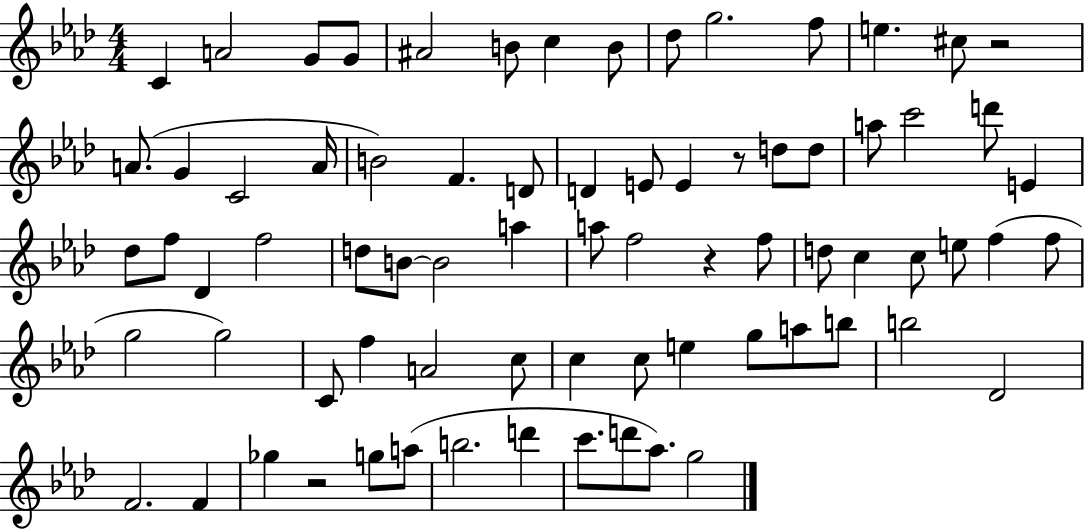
C4/q A4/h G4/e G4/e A#4/h B4/e C5/q B4/e Db5/e G5/h. F5/e E5/q. C#5/e R/h A4/e. G4/q C4/h A4/s B4/h F4/q. D4/e D4/q E4/e E4/q R/e D5/e D5/e A5/e C6/h D6/e E4/q Db5/e F5/e Db4/q F5/h D5/e B4/e B4/h A5/q A5/e F5/h R/q F5/e D5/e C5/q C5/e E5/e F5/q F5/e G5/h G5/h C4/e F5/q A4/h C5/e C5/q C5/e E5/q G5/e A5/e B5/e B5/h Db4/h F4/h. F4/q Gb5/q R/h G5/e A5/e B5/h. D6/q C6/e. D6/e Ab5/e. G5/h